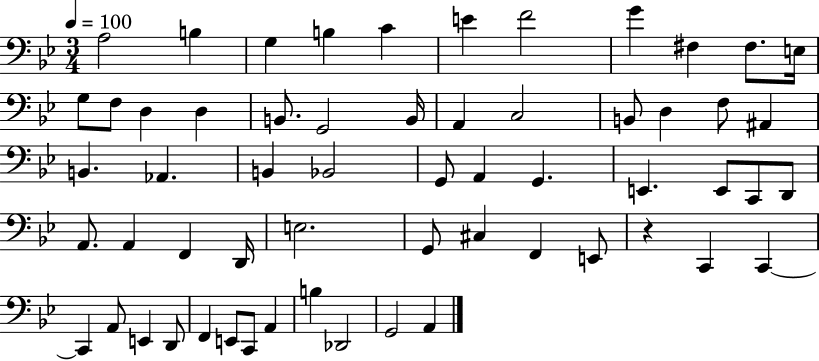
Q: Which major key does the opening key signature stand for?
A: Bb major